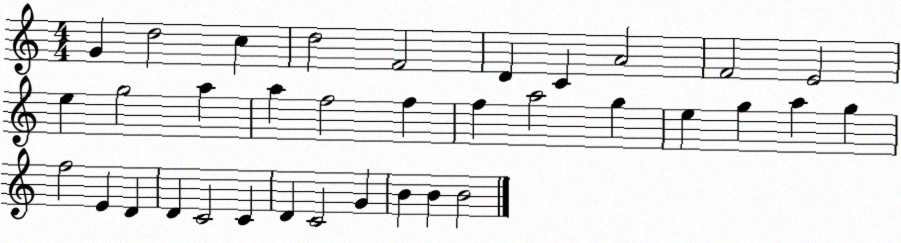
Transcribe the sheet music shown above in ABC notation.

X:1
T:
M:4/4
L:1/8
K:C
G2 d4 c2 | d4 F4 | D2 C2 A4 | F4 E4 |
e2 g4 a2 | a2 f4 f2 | f2 a4 g2 | e2 g2 a2 g2 |
f4 E2 D2 | D2 C4 C2 | D2 C4 G2 | B2 B2 B4 |]